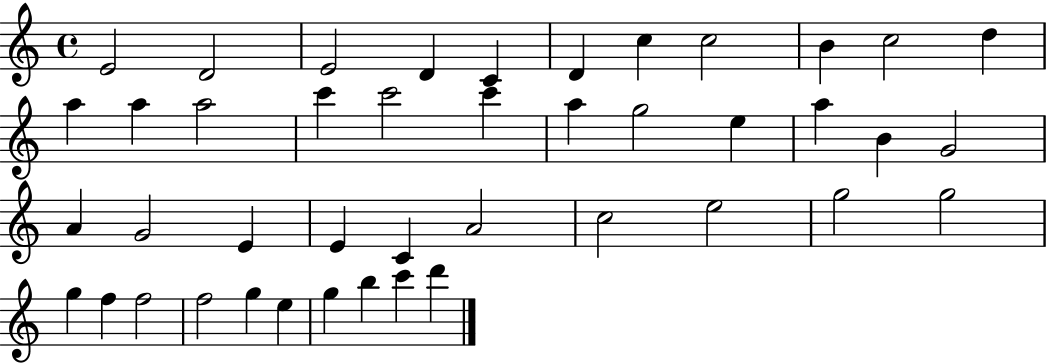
E4/h D4/h E4/h D4/q C4/q D4/q C5/q C5/h B4/q C5/h D5/q A5/q A5/q A5/h C6/q C6/h C6/q A5/q G5/h E5/q A5/q B4/q G4/h A4/q G4/h E4/q E4/q C4/q A4/h C5/h E5/h G5/h G5/h G5/q F5/q F5/h F5/h G5/q E5/q G5/q B5/q C6/q D6/q